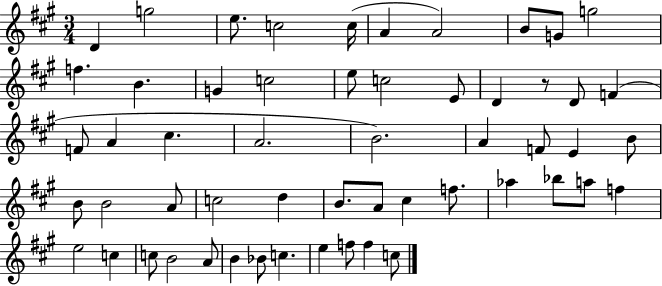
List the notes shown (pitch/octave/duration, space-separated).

D4/q G5/h E5/e. C5/h C5/s A4/q A4/h B4/e G4/e G5/h F5/q. B4/q. G4/q C5/h E5/e C5/h E4/e D4/q R/e D4/e F4/q F4/e A4/q C#5/q. A4/h. B4/h. A4/q F4/e E4/q B4/e B4/e B4/h A4/e C5/h D5/q B4/e. A4/e C#5/q F5/e. Ab5/q Bb5/e A5/e F5/q E5/h C5/q C5/e B4/h A4/e B4/q Bb4/e C5/q. E5/q F5/e F5/q C5/e